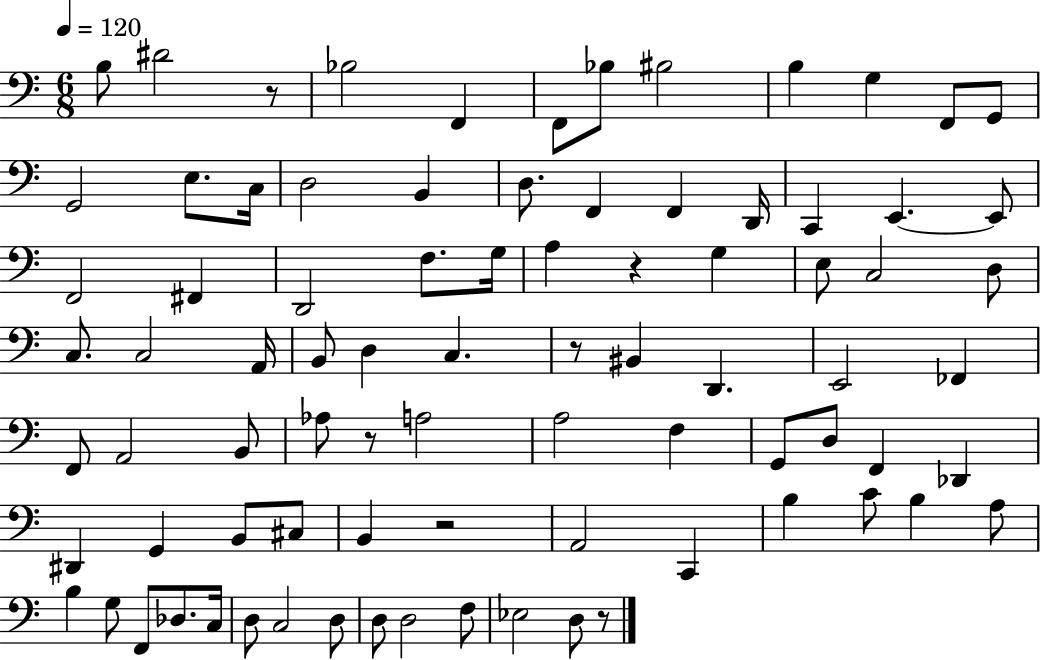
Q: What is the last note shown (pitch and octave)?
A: D3